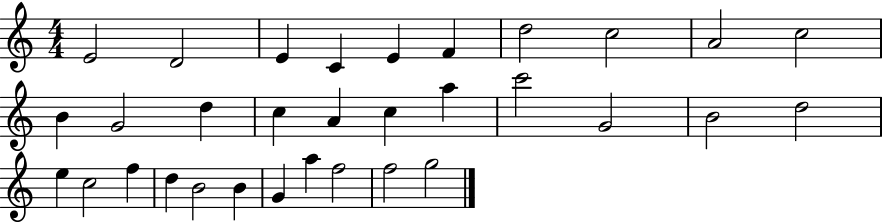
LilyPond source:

{
  \clef treble
  \numericTimeSignature
  \time 4/4
  \key c \major
  e'2 d'2 | e'4 c'4 e'4 f'4 | d''2 c''2 | a'2 c''2 | \break b'4 g'2 d''4 | c''4 a'4 c''4 a''4 | c'''2 g'2 | b'2 d''2 | \break e''4 c''2 f''4 | d''4 b'2 b'4 | g'4 a''4 f''2 | f''2 g''2 | \break \bar "|."
}